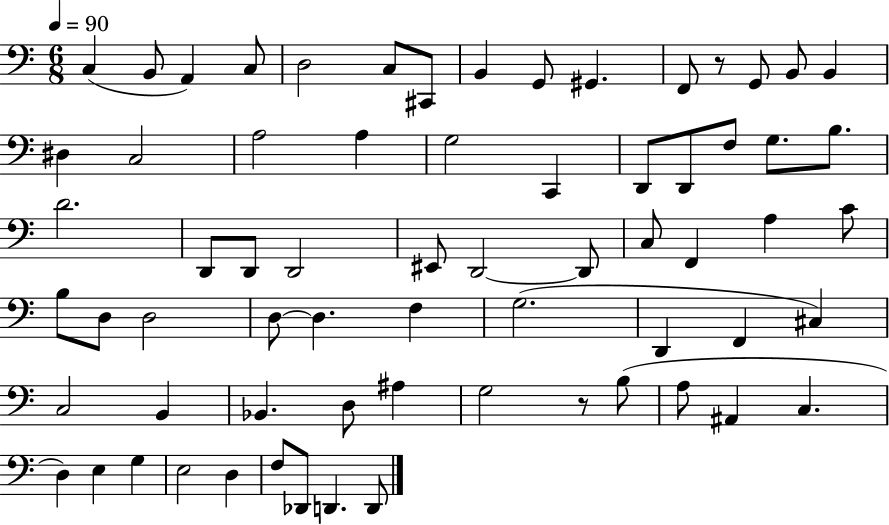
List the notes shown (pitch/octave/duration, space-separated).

C3/q B2/e A2/q C3/e D3/h C3/e C#2/e B2/q G2/e G#2/q. F2/e R/e G2/e B2/e B2/q D#3/q C3/h A3/h A3/q G3/h C2/q D2/e D2/e F3/e G3/e. B3/e. D4/h. D2/e D2/e D2/h E#2/e D2/h D2/e C3/e F2/q A3/q C4/e B3/e D3/e D3/h D3/e D3/q. F3/q G3/h. D2/q F2/q C#3/q C3/h B2/q Bb2/q. D3/e A#3/q G3/h R/e B3/e A3/e A#2/q C3/q. D3/q E3/q G3/q E3/h D3/q F3/e Db2/e D2/q. D2/e